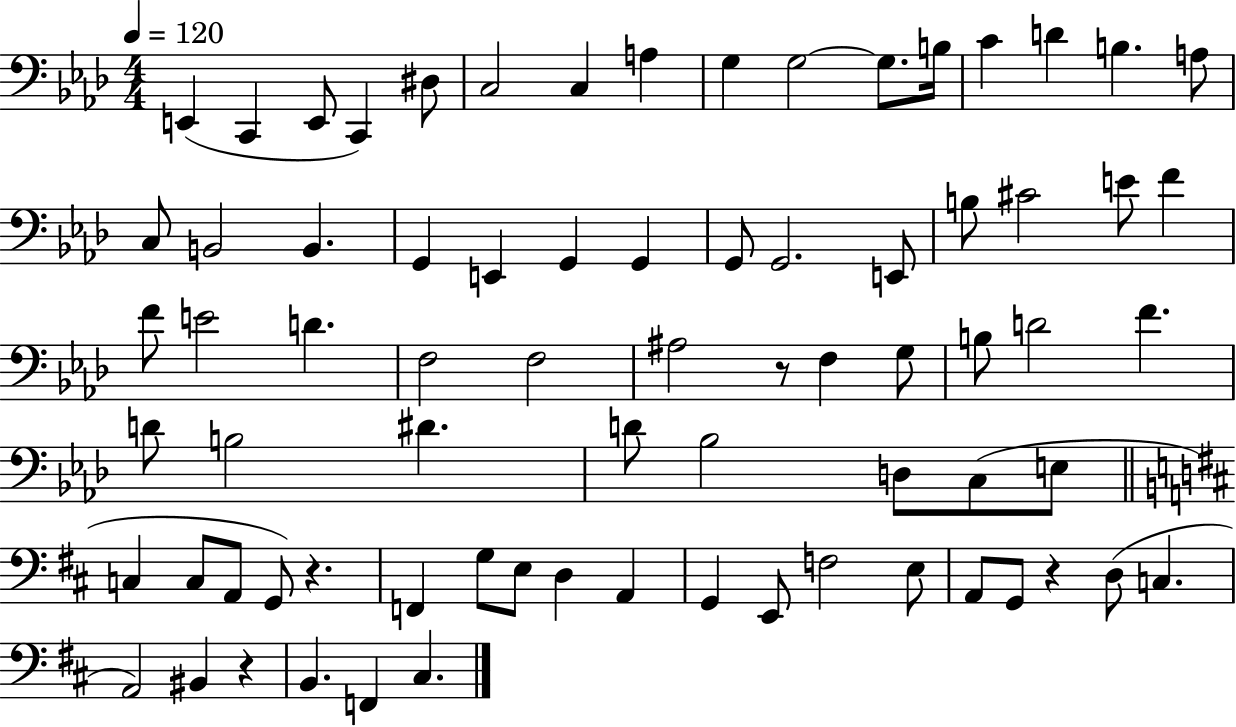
E2/q C2/q E2/e C2/q D#3/e C3/h C3/q A3/q G3/q G3/h G3/e. B3/s C4/q D4/q B3/q. A3/e C3/e B2/h B2/q. G2/q E2/q G2/q G2/q G2/e G2/h. E2/e B3/e C#4/h E4/e F4/q F4/e E4/h D4/q. F3/h F3/h A#3/h R/e F3/q G3/e B3/e D4/h F4/q. D4/e B3/h D#4/q. D4/e Bb3/h D3/e C3/e E3/e C3/q C3/e A2/e G2/e R/q. F2/q G3/e E3/e D3/q A2/q G2/q E2/e F3/h E3/e A2/e G2/e R/q D3/e C3/q. A2/h B#2/q R/q B2/q. F2/q C#3/q.